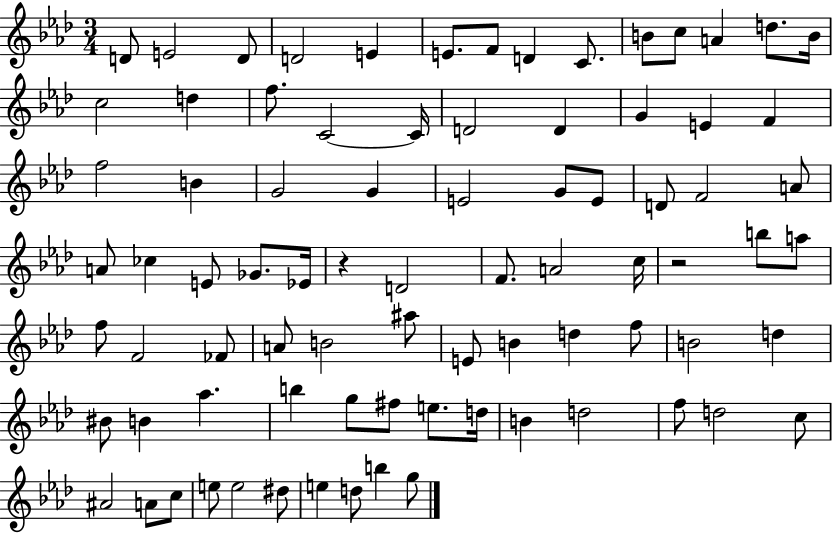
D4/e E4/h D4/e D4/h E4/q E4/e. F4/e D4/q C4/e. B4/e C5/e A4/q D5/e. B4/s C5/h D5/q F5/e. C4/h C4/s D4/h D4/q G4/q E4/q F4/q F5/h B4/q G4/h G4/q E4/h G4/e E4/e D4/e F4/h A4/e A4/e Cb5/q E4/e Gb4/e. Eb4/s R/q D4/h F4/e. A4/h C5/s R/h B5/e A5/e F5/e F4/h Fb4/e A4/e B4/h A#5/e E4/e B4/q D5/q F5/e B4/h D5/q B#4/e B4/q Ab5/q. B5/q G5/e F#5/e E5/e. D5/s B4/q D5/h F5/e D5/h C5/e A#4/h A4/e C5/e E5/e E5/h D#5/e E5/q D5/e B5/q G5/e